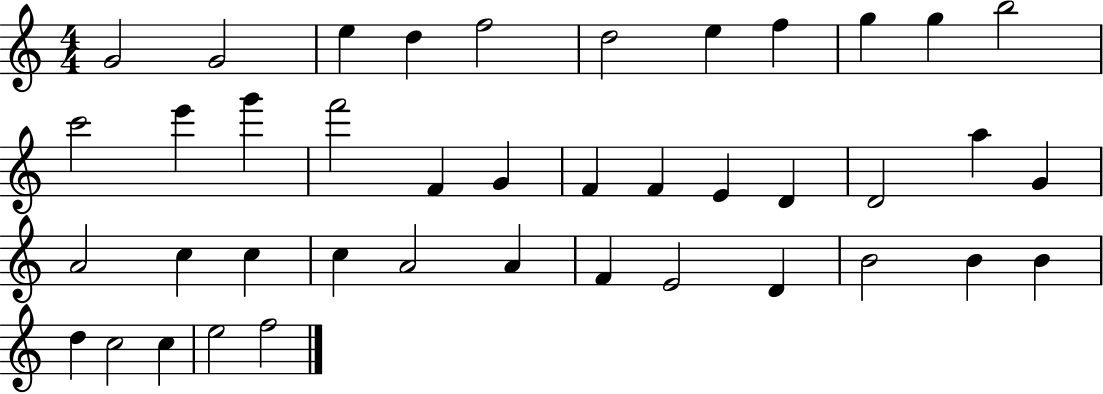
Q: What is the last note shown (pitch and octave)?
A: F5